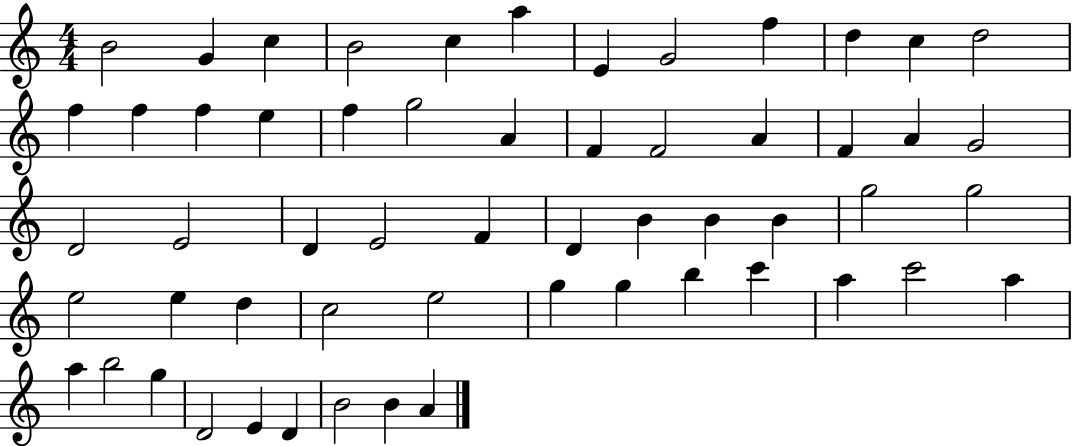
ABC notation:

X:1
T:
M:4/4
L:1/8
K:C
B4 G2 c2 | B4 c2 a2 | E2 G4 f2 | d2 c2 d4 |
f2 f2 f2 e2 | f2 g4 A2 | F2 F4 A2 | F2 A2 G4 |
D4 E4 | D2 E4 F2 | D2 B2 B2 B2 | g4 g4 |
e4 e2 d2 | c4 e4 | g2 g2 b2 c'2 | a2 c'4 a2 |
a2 b4 g2 | D4 E2 D2 | B4 B2 A2 |]